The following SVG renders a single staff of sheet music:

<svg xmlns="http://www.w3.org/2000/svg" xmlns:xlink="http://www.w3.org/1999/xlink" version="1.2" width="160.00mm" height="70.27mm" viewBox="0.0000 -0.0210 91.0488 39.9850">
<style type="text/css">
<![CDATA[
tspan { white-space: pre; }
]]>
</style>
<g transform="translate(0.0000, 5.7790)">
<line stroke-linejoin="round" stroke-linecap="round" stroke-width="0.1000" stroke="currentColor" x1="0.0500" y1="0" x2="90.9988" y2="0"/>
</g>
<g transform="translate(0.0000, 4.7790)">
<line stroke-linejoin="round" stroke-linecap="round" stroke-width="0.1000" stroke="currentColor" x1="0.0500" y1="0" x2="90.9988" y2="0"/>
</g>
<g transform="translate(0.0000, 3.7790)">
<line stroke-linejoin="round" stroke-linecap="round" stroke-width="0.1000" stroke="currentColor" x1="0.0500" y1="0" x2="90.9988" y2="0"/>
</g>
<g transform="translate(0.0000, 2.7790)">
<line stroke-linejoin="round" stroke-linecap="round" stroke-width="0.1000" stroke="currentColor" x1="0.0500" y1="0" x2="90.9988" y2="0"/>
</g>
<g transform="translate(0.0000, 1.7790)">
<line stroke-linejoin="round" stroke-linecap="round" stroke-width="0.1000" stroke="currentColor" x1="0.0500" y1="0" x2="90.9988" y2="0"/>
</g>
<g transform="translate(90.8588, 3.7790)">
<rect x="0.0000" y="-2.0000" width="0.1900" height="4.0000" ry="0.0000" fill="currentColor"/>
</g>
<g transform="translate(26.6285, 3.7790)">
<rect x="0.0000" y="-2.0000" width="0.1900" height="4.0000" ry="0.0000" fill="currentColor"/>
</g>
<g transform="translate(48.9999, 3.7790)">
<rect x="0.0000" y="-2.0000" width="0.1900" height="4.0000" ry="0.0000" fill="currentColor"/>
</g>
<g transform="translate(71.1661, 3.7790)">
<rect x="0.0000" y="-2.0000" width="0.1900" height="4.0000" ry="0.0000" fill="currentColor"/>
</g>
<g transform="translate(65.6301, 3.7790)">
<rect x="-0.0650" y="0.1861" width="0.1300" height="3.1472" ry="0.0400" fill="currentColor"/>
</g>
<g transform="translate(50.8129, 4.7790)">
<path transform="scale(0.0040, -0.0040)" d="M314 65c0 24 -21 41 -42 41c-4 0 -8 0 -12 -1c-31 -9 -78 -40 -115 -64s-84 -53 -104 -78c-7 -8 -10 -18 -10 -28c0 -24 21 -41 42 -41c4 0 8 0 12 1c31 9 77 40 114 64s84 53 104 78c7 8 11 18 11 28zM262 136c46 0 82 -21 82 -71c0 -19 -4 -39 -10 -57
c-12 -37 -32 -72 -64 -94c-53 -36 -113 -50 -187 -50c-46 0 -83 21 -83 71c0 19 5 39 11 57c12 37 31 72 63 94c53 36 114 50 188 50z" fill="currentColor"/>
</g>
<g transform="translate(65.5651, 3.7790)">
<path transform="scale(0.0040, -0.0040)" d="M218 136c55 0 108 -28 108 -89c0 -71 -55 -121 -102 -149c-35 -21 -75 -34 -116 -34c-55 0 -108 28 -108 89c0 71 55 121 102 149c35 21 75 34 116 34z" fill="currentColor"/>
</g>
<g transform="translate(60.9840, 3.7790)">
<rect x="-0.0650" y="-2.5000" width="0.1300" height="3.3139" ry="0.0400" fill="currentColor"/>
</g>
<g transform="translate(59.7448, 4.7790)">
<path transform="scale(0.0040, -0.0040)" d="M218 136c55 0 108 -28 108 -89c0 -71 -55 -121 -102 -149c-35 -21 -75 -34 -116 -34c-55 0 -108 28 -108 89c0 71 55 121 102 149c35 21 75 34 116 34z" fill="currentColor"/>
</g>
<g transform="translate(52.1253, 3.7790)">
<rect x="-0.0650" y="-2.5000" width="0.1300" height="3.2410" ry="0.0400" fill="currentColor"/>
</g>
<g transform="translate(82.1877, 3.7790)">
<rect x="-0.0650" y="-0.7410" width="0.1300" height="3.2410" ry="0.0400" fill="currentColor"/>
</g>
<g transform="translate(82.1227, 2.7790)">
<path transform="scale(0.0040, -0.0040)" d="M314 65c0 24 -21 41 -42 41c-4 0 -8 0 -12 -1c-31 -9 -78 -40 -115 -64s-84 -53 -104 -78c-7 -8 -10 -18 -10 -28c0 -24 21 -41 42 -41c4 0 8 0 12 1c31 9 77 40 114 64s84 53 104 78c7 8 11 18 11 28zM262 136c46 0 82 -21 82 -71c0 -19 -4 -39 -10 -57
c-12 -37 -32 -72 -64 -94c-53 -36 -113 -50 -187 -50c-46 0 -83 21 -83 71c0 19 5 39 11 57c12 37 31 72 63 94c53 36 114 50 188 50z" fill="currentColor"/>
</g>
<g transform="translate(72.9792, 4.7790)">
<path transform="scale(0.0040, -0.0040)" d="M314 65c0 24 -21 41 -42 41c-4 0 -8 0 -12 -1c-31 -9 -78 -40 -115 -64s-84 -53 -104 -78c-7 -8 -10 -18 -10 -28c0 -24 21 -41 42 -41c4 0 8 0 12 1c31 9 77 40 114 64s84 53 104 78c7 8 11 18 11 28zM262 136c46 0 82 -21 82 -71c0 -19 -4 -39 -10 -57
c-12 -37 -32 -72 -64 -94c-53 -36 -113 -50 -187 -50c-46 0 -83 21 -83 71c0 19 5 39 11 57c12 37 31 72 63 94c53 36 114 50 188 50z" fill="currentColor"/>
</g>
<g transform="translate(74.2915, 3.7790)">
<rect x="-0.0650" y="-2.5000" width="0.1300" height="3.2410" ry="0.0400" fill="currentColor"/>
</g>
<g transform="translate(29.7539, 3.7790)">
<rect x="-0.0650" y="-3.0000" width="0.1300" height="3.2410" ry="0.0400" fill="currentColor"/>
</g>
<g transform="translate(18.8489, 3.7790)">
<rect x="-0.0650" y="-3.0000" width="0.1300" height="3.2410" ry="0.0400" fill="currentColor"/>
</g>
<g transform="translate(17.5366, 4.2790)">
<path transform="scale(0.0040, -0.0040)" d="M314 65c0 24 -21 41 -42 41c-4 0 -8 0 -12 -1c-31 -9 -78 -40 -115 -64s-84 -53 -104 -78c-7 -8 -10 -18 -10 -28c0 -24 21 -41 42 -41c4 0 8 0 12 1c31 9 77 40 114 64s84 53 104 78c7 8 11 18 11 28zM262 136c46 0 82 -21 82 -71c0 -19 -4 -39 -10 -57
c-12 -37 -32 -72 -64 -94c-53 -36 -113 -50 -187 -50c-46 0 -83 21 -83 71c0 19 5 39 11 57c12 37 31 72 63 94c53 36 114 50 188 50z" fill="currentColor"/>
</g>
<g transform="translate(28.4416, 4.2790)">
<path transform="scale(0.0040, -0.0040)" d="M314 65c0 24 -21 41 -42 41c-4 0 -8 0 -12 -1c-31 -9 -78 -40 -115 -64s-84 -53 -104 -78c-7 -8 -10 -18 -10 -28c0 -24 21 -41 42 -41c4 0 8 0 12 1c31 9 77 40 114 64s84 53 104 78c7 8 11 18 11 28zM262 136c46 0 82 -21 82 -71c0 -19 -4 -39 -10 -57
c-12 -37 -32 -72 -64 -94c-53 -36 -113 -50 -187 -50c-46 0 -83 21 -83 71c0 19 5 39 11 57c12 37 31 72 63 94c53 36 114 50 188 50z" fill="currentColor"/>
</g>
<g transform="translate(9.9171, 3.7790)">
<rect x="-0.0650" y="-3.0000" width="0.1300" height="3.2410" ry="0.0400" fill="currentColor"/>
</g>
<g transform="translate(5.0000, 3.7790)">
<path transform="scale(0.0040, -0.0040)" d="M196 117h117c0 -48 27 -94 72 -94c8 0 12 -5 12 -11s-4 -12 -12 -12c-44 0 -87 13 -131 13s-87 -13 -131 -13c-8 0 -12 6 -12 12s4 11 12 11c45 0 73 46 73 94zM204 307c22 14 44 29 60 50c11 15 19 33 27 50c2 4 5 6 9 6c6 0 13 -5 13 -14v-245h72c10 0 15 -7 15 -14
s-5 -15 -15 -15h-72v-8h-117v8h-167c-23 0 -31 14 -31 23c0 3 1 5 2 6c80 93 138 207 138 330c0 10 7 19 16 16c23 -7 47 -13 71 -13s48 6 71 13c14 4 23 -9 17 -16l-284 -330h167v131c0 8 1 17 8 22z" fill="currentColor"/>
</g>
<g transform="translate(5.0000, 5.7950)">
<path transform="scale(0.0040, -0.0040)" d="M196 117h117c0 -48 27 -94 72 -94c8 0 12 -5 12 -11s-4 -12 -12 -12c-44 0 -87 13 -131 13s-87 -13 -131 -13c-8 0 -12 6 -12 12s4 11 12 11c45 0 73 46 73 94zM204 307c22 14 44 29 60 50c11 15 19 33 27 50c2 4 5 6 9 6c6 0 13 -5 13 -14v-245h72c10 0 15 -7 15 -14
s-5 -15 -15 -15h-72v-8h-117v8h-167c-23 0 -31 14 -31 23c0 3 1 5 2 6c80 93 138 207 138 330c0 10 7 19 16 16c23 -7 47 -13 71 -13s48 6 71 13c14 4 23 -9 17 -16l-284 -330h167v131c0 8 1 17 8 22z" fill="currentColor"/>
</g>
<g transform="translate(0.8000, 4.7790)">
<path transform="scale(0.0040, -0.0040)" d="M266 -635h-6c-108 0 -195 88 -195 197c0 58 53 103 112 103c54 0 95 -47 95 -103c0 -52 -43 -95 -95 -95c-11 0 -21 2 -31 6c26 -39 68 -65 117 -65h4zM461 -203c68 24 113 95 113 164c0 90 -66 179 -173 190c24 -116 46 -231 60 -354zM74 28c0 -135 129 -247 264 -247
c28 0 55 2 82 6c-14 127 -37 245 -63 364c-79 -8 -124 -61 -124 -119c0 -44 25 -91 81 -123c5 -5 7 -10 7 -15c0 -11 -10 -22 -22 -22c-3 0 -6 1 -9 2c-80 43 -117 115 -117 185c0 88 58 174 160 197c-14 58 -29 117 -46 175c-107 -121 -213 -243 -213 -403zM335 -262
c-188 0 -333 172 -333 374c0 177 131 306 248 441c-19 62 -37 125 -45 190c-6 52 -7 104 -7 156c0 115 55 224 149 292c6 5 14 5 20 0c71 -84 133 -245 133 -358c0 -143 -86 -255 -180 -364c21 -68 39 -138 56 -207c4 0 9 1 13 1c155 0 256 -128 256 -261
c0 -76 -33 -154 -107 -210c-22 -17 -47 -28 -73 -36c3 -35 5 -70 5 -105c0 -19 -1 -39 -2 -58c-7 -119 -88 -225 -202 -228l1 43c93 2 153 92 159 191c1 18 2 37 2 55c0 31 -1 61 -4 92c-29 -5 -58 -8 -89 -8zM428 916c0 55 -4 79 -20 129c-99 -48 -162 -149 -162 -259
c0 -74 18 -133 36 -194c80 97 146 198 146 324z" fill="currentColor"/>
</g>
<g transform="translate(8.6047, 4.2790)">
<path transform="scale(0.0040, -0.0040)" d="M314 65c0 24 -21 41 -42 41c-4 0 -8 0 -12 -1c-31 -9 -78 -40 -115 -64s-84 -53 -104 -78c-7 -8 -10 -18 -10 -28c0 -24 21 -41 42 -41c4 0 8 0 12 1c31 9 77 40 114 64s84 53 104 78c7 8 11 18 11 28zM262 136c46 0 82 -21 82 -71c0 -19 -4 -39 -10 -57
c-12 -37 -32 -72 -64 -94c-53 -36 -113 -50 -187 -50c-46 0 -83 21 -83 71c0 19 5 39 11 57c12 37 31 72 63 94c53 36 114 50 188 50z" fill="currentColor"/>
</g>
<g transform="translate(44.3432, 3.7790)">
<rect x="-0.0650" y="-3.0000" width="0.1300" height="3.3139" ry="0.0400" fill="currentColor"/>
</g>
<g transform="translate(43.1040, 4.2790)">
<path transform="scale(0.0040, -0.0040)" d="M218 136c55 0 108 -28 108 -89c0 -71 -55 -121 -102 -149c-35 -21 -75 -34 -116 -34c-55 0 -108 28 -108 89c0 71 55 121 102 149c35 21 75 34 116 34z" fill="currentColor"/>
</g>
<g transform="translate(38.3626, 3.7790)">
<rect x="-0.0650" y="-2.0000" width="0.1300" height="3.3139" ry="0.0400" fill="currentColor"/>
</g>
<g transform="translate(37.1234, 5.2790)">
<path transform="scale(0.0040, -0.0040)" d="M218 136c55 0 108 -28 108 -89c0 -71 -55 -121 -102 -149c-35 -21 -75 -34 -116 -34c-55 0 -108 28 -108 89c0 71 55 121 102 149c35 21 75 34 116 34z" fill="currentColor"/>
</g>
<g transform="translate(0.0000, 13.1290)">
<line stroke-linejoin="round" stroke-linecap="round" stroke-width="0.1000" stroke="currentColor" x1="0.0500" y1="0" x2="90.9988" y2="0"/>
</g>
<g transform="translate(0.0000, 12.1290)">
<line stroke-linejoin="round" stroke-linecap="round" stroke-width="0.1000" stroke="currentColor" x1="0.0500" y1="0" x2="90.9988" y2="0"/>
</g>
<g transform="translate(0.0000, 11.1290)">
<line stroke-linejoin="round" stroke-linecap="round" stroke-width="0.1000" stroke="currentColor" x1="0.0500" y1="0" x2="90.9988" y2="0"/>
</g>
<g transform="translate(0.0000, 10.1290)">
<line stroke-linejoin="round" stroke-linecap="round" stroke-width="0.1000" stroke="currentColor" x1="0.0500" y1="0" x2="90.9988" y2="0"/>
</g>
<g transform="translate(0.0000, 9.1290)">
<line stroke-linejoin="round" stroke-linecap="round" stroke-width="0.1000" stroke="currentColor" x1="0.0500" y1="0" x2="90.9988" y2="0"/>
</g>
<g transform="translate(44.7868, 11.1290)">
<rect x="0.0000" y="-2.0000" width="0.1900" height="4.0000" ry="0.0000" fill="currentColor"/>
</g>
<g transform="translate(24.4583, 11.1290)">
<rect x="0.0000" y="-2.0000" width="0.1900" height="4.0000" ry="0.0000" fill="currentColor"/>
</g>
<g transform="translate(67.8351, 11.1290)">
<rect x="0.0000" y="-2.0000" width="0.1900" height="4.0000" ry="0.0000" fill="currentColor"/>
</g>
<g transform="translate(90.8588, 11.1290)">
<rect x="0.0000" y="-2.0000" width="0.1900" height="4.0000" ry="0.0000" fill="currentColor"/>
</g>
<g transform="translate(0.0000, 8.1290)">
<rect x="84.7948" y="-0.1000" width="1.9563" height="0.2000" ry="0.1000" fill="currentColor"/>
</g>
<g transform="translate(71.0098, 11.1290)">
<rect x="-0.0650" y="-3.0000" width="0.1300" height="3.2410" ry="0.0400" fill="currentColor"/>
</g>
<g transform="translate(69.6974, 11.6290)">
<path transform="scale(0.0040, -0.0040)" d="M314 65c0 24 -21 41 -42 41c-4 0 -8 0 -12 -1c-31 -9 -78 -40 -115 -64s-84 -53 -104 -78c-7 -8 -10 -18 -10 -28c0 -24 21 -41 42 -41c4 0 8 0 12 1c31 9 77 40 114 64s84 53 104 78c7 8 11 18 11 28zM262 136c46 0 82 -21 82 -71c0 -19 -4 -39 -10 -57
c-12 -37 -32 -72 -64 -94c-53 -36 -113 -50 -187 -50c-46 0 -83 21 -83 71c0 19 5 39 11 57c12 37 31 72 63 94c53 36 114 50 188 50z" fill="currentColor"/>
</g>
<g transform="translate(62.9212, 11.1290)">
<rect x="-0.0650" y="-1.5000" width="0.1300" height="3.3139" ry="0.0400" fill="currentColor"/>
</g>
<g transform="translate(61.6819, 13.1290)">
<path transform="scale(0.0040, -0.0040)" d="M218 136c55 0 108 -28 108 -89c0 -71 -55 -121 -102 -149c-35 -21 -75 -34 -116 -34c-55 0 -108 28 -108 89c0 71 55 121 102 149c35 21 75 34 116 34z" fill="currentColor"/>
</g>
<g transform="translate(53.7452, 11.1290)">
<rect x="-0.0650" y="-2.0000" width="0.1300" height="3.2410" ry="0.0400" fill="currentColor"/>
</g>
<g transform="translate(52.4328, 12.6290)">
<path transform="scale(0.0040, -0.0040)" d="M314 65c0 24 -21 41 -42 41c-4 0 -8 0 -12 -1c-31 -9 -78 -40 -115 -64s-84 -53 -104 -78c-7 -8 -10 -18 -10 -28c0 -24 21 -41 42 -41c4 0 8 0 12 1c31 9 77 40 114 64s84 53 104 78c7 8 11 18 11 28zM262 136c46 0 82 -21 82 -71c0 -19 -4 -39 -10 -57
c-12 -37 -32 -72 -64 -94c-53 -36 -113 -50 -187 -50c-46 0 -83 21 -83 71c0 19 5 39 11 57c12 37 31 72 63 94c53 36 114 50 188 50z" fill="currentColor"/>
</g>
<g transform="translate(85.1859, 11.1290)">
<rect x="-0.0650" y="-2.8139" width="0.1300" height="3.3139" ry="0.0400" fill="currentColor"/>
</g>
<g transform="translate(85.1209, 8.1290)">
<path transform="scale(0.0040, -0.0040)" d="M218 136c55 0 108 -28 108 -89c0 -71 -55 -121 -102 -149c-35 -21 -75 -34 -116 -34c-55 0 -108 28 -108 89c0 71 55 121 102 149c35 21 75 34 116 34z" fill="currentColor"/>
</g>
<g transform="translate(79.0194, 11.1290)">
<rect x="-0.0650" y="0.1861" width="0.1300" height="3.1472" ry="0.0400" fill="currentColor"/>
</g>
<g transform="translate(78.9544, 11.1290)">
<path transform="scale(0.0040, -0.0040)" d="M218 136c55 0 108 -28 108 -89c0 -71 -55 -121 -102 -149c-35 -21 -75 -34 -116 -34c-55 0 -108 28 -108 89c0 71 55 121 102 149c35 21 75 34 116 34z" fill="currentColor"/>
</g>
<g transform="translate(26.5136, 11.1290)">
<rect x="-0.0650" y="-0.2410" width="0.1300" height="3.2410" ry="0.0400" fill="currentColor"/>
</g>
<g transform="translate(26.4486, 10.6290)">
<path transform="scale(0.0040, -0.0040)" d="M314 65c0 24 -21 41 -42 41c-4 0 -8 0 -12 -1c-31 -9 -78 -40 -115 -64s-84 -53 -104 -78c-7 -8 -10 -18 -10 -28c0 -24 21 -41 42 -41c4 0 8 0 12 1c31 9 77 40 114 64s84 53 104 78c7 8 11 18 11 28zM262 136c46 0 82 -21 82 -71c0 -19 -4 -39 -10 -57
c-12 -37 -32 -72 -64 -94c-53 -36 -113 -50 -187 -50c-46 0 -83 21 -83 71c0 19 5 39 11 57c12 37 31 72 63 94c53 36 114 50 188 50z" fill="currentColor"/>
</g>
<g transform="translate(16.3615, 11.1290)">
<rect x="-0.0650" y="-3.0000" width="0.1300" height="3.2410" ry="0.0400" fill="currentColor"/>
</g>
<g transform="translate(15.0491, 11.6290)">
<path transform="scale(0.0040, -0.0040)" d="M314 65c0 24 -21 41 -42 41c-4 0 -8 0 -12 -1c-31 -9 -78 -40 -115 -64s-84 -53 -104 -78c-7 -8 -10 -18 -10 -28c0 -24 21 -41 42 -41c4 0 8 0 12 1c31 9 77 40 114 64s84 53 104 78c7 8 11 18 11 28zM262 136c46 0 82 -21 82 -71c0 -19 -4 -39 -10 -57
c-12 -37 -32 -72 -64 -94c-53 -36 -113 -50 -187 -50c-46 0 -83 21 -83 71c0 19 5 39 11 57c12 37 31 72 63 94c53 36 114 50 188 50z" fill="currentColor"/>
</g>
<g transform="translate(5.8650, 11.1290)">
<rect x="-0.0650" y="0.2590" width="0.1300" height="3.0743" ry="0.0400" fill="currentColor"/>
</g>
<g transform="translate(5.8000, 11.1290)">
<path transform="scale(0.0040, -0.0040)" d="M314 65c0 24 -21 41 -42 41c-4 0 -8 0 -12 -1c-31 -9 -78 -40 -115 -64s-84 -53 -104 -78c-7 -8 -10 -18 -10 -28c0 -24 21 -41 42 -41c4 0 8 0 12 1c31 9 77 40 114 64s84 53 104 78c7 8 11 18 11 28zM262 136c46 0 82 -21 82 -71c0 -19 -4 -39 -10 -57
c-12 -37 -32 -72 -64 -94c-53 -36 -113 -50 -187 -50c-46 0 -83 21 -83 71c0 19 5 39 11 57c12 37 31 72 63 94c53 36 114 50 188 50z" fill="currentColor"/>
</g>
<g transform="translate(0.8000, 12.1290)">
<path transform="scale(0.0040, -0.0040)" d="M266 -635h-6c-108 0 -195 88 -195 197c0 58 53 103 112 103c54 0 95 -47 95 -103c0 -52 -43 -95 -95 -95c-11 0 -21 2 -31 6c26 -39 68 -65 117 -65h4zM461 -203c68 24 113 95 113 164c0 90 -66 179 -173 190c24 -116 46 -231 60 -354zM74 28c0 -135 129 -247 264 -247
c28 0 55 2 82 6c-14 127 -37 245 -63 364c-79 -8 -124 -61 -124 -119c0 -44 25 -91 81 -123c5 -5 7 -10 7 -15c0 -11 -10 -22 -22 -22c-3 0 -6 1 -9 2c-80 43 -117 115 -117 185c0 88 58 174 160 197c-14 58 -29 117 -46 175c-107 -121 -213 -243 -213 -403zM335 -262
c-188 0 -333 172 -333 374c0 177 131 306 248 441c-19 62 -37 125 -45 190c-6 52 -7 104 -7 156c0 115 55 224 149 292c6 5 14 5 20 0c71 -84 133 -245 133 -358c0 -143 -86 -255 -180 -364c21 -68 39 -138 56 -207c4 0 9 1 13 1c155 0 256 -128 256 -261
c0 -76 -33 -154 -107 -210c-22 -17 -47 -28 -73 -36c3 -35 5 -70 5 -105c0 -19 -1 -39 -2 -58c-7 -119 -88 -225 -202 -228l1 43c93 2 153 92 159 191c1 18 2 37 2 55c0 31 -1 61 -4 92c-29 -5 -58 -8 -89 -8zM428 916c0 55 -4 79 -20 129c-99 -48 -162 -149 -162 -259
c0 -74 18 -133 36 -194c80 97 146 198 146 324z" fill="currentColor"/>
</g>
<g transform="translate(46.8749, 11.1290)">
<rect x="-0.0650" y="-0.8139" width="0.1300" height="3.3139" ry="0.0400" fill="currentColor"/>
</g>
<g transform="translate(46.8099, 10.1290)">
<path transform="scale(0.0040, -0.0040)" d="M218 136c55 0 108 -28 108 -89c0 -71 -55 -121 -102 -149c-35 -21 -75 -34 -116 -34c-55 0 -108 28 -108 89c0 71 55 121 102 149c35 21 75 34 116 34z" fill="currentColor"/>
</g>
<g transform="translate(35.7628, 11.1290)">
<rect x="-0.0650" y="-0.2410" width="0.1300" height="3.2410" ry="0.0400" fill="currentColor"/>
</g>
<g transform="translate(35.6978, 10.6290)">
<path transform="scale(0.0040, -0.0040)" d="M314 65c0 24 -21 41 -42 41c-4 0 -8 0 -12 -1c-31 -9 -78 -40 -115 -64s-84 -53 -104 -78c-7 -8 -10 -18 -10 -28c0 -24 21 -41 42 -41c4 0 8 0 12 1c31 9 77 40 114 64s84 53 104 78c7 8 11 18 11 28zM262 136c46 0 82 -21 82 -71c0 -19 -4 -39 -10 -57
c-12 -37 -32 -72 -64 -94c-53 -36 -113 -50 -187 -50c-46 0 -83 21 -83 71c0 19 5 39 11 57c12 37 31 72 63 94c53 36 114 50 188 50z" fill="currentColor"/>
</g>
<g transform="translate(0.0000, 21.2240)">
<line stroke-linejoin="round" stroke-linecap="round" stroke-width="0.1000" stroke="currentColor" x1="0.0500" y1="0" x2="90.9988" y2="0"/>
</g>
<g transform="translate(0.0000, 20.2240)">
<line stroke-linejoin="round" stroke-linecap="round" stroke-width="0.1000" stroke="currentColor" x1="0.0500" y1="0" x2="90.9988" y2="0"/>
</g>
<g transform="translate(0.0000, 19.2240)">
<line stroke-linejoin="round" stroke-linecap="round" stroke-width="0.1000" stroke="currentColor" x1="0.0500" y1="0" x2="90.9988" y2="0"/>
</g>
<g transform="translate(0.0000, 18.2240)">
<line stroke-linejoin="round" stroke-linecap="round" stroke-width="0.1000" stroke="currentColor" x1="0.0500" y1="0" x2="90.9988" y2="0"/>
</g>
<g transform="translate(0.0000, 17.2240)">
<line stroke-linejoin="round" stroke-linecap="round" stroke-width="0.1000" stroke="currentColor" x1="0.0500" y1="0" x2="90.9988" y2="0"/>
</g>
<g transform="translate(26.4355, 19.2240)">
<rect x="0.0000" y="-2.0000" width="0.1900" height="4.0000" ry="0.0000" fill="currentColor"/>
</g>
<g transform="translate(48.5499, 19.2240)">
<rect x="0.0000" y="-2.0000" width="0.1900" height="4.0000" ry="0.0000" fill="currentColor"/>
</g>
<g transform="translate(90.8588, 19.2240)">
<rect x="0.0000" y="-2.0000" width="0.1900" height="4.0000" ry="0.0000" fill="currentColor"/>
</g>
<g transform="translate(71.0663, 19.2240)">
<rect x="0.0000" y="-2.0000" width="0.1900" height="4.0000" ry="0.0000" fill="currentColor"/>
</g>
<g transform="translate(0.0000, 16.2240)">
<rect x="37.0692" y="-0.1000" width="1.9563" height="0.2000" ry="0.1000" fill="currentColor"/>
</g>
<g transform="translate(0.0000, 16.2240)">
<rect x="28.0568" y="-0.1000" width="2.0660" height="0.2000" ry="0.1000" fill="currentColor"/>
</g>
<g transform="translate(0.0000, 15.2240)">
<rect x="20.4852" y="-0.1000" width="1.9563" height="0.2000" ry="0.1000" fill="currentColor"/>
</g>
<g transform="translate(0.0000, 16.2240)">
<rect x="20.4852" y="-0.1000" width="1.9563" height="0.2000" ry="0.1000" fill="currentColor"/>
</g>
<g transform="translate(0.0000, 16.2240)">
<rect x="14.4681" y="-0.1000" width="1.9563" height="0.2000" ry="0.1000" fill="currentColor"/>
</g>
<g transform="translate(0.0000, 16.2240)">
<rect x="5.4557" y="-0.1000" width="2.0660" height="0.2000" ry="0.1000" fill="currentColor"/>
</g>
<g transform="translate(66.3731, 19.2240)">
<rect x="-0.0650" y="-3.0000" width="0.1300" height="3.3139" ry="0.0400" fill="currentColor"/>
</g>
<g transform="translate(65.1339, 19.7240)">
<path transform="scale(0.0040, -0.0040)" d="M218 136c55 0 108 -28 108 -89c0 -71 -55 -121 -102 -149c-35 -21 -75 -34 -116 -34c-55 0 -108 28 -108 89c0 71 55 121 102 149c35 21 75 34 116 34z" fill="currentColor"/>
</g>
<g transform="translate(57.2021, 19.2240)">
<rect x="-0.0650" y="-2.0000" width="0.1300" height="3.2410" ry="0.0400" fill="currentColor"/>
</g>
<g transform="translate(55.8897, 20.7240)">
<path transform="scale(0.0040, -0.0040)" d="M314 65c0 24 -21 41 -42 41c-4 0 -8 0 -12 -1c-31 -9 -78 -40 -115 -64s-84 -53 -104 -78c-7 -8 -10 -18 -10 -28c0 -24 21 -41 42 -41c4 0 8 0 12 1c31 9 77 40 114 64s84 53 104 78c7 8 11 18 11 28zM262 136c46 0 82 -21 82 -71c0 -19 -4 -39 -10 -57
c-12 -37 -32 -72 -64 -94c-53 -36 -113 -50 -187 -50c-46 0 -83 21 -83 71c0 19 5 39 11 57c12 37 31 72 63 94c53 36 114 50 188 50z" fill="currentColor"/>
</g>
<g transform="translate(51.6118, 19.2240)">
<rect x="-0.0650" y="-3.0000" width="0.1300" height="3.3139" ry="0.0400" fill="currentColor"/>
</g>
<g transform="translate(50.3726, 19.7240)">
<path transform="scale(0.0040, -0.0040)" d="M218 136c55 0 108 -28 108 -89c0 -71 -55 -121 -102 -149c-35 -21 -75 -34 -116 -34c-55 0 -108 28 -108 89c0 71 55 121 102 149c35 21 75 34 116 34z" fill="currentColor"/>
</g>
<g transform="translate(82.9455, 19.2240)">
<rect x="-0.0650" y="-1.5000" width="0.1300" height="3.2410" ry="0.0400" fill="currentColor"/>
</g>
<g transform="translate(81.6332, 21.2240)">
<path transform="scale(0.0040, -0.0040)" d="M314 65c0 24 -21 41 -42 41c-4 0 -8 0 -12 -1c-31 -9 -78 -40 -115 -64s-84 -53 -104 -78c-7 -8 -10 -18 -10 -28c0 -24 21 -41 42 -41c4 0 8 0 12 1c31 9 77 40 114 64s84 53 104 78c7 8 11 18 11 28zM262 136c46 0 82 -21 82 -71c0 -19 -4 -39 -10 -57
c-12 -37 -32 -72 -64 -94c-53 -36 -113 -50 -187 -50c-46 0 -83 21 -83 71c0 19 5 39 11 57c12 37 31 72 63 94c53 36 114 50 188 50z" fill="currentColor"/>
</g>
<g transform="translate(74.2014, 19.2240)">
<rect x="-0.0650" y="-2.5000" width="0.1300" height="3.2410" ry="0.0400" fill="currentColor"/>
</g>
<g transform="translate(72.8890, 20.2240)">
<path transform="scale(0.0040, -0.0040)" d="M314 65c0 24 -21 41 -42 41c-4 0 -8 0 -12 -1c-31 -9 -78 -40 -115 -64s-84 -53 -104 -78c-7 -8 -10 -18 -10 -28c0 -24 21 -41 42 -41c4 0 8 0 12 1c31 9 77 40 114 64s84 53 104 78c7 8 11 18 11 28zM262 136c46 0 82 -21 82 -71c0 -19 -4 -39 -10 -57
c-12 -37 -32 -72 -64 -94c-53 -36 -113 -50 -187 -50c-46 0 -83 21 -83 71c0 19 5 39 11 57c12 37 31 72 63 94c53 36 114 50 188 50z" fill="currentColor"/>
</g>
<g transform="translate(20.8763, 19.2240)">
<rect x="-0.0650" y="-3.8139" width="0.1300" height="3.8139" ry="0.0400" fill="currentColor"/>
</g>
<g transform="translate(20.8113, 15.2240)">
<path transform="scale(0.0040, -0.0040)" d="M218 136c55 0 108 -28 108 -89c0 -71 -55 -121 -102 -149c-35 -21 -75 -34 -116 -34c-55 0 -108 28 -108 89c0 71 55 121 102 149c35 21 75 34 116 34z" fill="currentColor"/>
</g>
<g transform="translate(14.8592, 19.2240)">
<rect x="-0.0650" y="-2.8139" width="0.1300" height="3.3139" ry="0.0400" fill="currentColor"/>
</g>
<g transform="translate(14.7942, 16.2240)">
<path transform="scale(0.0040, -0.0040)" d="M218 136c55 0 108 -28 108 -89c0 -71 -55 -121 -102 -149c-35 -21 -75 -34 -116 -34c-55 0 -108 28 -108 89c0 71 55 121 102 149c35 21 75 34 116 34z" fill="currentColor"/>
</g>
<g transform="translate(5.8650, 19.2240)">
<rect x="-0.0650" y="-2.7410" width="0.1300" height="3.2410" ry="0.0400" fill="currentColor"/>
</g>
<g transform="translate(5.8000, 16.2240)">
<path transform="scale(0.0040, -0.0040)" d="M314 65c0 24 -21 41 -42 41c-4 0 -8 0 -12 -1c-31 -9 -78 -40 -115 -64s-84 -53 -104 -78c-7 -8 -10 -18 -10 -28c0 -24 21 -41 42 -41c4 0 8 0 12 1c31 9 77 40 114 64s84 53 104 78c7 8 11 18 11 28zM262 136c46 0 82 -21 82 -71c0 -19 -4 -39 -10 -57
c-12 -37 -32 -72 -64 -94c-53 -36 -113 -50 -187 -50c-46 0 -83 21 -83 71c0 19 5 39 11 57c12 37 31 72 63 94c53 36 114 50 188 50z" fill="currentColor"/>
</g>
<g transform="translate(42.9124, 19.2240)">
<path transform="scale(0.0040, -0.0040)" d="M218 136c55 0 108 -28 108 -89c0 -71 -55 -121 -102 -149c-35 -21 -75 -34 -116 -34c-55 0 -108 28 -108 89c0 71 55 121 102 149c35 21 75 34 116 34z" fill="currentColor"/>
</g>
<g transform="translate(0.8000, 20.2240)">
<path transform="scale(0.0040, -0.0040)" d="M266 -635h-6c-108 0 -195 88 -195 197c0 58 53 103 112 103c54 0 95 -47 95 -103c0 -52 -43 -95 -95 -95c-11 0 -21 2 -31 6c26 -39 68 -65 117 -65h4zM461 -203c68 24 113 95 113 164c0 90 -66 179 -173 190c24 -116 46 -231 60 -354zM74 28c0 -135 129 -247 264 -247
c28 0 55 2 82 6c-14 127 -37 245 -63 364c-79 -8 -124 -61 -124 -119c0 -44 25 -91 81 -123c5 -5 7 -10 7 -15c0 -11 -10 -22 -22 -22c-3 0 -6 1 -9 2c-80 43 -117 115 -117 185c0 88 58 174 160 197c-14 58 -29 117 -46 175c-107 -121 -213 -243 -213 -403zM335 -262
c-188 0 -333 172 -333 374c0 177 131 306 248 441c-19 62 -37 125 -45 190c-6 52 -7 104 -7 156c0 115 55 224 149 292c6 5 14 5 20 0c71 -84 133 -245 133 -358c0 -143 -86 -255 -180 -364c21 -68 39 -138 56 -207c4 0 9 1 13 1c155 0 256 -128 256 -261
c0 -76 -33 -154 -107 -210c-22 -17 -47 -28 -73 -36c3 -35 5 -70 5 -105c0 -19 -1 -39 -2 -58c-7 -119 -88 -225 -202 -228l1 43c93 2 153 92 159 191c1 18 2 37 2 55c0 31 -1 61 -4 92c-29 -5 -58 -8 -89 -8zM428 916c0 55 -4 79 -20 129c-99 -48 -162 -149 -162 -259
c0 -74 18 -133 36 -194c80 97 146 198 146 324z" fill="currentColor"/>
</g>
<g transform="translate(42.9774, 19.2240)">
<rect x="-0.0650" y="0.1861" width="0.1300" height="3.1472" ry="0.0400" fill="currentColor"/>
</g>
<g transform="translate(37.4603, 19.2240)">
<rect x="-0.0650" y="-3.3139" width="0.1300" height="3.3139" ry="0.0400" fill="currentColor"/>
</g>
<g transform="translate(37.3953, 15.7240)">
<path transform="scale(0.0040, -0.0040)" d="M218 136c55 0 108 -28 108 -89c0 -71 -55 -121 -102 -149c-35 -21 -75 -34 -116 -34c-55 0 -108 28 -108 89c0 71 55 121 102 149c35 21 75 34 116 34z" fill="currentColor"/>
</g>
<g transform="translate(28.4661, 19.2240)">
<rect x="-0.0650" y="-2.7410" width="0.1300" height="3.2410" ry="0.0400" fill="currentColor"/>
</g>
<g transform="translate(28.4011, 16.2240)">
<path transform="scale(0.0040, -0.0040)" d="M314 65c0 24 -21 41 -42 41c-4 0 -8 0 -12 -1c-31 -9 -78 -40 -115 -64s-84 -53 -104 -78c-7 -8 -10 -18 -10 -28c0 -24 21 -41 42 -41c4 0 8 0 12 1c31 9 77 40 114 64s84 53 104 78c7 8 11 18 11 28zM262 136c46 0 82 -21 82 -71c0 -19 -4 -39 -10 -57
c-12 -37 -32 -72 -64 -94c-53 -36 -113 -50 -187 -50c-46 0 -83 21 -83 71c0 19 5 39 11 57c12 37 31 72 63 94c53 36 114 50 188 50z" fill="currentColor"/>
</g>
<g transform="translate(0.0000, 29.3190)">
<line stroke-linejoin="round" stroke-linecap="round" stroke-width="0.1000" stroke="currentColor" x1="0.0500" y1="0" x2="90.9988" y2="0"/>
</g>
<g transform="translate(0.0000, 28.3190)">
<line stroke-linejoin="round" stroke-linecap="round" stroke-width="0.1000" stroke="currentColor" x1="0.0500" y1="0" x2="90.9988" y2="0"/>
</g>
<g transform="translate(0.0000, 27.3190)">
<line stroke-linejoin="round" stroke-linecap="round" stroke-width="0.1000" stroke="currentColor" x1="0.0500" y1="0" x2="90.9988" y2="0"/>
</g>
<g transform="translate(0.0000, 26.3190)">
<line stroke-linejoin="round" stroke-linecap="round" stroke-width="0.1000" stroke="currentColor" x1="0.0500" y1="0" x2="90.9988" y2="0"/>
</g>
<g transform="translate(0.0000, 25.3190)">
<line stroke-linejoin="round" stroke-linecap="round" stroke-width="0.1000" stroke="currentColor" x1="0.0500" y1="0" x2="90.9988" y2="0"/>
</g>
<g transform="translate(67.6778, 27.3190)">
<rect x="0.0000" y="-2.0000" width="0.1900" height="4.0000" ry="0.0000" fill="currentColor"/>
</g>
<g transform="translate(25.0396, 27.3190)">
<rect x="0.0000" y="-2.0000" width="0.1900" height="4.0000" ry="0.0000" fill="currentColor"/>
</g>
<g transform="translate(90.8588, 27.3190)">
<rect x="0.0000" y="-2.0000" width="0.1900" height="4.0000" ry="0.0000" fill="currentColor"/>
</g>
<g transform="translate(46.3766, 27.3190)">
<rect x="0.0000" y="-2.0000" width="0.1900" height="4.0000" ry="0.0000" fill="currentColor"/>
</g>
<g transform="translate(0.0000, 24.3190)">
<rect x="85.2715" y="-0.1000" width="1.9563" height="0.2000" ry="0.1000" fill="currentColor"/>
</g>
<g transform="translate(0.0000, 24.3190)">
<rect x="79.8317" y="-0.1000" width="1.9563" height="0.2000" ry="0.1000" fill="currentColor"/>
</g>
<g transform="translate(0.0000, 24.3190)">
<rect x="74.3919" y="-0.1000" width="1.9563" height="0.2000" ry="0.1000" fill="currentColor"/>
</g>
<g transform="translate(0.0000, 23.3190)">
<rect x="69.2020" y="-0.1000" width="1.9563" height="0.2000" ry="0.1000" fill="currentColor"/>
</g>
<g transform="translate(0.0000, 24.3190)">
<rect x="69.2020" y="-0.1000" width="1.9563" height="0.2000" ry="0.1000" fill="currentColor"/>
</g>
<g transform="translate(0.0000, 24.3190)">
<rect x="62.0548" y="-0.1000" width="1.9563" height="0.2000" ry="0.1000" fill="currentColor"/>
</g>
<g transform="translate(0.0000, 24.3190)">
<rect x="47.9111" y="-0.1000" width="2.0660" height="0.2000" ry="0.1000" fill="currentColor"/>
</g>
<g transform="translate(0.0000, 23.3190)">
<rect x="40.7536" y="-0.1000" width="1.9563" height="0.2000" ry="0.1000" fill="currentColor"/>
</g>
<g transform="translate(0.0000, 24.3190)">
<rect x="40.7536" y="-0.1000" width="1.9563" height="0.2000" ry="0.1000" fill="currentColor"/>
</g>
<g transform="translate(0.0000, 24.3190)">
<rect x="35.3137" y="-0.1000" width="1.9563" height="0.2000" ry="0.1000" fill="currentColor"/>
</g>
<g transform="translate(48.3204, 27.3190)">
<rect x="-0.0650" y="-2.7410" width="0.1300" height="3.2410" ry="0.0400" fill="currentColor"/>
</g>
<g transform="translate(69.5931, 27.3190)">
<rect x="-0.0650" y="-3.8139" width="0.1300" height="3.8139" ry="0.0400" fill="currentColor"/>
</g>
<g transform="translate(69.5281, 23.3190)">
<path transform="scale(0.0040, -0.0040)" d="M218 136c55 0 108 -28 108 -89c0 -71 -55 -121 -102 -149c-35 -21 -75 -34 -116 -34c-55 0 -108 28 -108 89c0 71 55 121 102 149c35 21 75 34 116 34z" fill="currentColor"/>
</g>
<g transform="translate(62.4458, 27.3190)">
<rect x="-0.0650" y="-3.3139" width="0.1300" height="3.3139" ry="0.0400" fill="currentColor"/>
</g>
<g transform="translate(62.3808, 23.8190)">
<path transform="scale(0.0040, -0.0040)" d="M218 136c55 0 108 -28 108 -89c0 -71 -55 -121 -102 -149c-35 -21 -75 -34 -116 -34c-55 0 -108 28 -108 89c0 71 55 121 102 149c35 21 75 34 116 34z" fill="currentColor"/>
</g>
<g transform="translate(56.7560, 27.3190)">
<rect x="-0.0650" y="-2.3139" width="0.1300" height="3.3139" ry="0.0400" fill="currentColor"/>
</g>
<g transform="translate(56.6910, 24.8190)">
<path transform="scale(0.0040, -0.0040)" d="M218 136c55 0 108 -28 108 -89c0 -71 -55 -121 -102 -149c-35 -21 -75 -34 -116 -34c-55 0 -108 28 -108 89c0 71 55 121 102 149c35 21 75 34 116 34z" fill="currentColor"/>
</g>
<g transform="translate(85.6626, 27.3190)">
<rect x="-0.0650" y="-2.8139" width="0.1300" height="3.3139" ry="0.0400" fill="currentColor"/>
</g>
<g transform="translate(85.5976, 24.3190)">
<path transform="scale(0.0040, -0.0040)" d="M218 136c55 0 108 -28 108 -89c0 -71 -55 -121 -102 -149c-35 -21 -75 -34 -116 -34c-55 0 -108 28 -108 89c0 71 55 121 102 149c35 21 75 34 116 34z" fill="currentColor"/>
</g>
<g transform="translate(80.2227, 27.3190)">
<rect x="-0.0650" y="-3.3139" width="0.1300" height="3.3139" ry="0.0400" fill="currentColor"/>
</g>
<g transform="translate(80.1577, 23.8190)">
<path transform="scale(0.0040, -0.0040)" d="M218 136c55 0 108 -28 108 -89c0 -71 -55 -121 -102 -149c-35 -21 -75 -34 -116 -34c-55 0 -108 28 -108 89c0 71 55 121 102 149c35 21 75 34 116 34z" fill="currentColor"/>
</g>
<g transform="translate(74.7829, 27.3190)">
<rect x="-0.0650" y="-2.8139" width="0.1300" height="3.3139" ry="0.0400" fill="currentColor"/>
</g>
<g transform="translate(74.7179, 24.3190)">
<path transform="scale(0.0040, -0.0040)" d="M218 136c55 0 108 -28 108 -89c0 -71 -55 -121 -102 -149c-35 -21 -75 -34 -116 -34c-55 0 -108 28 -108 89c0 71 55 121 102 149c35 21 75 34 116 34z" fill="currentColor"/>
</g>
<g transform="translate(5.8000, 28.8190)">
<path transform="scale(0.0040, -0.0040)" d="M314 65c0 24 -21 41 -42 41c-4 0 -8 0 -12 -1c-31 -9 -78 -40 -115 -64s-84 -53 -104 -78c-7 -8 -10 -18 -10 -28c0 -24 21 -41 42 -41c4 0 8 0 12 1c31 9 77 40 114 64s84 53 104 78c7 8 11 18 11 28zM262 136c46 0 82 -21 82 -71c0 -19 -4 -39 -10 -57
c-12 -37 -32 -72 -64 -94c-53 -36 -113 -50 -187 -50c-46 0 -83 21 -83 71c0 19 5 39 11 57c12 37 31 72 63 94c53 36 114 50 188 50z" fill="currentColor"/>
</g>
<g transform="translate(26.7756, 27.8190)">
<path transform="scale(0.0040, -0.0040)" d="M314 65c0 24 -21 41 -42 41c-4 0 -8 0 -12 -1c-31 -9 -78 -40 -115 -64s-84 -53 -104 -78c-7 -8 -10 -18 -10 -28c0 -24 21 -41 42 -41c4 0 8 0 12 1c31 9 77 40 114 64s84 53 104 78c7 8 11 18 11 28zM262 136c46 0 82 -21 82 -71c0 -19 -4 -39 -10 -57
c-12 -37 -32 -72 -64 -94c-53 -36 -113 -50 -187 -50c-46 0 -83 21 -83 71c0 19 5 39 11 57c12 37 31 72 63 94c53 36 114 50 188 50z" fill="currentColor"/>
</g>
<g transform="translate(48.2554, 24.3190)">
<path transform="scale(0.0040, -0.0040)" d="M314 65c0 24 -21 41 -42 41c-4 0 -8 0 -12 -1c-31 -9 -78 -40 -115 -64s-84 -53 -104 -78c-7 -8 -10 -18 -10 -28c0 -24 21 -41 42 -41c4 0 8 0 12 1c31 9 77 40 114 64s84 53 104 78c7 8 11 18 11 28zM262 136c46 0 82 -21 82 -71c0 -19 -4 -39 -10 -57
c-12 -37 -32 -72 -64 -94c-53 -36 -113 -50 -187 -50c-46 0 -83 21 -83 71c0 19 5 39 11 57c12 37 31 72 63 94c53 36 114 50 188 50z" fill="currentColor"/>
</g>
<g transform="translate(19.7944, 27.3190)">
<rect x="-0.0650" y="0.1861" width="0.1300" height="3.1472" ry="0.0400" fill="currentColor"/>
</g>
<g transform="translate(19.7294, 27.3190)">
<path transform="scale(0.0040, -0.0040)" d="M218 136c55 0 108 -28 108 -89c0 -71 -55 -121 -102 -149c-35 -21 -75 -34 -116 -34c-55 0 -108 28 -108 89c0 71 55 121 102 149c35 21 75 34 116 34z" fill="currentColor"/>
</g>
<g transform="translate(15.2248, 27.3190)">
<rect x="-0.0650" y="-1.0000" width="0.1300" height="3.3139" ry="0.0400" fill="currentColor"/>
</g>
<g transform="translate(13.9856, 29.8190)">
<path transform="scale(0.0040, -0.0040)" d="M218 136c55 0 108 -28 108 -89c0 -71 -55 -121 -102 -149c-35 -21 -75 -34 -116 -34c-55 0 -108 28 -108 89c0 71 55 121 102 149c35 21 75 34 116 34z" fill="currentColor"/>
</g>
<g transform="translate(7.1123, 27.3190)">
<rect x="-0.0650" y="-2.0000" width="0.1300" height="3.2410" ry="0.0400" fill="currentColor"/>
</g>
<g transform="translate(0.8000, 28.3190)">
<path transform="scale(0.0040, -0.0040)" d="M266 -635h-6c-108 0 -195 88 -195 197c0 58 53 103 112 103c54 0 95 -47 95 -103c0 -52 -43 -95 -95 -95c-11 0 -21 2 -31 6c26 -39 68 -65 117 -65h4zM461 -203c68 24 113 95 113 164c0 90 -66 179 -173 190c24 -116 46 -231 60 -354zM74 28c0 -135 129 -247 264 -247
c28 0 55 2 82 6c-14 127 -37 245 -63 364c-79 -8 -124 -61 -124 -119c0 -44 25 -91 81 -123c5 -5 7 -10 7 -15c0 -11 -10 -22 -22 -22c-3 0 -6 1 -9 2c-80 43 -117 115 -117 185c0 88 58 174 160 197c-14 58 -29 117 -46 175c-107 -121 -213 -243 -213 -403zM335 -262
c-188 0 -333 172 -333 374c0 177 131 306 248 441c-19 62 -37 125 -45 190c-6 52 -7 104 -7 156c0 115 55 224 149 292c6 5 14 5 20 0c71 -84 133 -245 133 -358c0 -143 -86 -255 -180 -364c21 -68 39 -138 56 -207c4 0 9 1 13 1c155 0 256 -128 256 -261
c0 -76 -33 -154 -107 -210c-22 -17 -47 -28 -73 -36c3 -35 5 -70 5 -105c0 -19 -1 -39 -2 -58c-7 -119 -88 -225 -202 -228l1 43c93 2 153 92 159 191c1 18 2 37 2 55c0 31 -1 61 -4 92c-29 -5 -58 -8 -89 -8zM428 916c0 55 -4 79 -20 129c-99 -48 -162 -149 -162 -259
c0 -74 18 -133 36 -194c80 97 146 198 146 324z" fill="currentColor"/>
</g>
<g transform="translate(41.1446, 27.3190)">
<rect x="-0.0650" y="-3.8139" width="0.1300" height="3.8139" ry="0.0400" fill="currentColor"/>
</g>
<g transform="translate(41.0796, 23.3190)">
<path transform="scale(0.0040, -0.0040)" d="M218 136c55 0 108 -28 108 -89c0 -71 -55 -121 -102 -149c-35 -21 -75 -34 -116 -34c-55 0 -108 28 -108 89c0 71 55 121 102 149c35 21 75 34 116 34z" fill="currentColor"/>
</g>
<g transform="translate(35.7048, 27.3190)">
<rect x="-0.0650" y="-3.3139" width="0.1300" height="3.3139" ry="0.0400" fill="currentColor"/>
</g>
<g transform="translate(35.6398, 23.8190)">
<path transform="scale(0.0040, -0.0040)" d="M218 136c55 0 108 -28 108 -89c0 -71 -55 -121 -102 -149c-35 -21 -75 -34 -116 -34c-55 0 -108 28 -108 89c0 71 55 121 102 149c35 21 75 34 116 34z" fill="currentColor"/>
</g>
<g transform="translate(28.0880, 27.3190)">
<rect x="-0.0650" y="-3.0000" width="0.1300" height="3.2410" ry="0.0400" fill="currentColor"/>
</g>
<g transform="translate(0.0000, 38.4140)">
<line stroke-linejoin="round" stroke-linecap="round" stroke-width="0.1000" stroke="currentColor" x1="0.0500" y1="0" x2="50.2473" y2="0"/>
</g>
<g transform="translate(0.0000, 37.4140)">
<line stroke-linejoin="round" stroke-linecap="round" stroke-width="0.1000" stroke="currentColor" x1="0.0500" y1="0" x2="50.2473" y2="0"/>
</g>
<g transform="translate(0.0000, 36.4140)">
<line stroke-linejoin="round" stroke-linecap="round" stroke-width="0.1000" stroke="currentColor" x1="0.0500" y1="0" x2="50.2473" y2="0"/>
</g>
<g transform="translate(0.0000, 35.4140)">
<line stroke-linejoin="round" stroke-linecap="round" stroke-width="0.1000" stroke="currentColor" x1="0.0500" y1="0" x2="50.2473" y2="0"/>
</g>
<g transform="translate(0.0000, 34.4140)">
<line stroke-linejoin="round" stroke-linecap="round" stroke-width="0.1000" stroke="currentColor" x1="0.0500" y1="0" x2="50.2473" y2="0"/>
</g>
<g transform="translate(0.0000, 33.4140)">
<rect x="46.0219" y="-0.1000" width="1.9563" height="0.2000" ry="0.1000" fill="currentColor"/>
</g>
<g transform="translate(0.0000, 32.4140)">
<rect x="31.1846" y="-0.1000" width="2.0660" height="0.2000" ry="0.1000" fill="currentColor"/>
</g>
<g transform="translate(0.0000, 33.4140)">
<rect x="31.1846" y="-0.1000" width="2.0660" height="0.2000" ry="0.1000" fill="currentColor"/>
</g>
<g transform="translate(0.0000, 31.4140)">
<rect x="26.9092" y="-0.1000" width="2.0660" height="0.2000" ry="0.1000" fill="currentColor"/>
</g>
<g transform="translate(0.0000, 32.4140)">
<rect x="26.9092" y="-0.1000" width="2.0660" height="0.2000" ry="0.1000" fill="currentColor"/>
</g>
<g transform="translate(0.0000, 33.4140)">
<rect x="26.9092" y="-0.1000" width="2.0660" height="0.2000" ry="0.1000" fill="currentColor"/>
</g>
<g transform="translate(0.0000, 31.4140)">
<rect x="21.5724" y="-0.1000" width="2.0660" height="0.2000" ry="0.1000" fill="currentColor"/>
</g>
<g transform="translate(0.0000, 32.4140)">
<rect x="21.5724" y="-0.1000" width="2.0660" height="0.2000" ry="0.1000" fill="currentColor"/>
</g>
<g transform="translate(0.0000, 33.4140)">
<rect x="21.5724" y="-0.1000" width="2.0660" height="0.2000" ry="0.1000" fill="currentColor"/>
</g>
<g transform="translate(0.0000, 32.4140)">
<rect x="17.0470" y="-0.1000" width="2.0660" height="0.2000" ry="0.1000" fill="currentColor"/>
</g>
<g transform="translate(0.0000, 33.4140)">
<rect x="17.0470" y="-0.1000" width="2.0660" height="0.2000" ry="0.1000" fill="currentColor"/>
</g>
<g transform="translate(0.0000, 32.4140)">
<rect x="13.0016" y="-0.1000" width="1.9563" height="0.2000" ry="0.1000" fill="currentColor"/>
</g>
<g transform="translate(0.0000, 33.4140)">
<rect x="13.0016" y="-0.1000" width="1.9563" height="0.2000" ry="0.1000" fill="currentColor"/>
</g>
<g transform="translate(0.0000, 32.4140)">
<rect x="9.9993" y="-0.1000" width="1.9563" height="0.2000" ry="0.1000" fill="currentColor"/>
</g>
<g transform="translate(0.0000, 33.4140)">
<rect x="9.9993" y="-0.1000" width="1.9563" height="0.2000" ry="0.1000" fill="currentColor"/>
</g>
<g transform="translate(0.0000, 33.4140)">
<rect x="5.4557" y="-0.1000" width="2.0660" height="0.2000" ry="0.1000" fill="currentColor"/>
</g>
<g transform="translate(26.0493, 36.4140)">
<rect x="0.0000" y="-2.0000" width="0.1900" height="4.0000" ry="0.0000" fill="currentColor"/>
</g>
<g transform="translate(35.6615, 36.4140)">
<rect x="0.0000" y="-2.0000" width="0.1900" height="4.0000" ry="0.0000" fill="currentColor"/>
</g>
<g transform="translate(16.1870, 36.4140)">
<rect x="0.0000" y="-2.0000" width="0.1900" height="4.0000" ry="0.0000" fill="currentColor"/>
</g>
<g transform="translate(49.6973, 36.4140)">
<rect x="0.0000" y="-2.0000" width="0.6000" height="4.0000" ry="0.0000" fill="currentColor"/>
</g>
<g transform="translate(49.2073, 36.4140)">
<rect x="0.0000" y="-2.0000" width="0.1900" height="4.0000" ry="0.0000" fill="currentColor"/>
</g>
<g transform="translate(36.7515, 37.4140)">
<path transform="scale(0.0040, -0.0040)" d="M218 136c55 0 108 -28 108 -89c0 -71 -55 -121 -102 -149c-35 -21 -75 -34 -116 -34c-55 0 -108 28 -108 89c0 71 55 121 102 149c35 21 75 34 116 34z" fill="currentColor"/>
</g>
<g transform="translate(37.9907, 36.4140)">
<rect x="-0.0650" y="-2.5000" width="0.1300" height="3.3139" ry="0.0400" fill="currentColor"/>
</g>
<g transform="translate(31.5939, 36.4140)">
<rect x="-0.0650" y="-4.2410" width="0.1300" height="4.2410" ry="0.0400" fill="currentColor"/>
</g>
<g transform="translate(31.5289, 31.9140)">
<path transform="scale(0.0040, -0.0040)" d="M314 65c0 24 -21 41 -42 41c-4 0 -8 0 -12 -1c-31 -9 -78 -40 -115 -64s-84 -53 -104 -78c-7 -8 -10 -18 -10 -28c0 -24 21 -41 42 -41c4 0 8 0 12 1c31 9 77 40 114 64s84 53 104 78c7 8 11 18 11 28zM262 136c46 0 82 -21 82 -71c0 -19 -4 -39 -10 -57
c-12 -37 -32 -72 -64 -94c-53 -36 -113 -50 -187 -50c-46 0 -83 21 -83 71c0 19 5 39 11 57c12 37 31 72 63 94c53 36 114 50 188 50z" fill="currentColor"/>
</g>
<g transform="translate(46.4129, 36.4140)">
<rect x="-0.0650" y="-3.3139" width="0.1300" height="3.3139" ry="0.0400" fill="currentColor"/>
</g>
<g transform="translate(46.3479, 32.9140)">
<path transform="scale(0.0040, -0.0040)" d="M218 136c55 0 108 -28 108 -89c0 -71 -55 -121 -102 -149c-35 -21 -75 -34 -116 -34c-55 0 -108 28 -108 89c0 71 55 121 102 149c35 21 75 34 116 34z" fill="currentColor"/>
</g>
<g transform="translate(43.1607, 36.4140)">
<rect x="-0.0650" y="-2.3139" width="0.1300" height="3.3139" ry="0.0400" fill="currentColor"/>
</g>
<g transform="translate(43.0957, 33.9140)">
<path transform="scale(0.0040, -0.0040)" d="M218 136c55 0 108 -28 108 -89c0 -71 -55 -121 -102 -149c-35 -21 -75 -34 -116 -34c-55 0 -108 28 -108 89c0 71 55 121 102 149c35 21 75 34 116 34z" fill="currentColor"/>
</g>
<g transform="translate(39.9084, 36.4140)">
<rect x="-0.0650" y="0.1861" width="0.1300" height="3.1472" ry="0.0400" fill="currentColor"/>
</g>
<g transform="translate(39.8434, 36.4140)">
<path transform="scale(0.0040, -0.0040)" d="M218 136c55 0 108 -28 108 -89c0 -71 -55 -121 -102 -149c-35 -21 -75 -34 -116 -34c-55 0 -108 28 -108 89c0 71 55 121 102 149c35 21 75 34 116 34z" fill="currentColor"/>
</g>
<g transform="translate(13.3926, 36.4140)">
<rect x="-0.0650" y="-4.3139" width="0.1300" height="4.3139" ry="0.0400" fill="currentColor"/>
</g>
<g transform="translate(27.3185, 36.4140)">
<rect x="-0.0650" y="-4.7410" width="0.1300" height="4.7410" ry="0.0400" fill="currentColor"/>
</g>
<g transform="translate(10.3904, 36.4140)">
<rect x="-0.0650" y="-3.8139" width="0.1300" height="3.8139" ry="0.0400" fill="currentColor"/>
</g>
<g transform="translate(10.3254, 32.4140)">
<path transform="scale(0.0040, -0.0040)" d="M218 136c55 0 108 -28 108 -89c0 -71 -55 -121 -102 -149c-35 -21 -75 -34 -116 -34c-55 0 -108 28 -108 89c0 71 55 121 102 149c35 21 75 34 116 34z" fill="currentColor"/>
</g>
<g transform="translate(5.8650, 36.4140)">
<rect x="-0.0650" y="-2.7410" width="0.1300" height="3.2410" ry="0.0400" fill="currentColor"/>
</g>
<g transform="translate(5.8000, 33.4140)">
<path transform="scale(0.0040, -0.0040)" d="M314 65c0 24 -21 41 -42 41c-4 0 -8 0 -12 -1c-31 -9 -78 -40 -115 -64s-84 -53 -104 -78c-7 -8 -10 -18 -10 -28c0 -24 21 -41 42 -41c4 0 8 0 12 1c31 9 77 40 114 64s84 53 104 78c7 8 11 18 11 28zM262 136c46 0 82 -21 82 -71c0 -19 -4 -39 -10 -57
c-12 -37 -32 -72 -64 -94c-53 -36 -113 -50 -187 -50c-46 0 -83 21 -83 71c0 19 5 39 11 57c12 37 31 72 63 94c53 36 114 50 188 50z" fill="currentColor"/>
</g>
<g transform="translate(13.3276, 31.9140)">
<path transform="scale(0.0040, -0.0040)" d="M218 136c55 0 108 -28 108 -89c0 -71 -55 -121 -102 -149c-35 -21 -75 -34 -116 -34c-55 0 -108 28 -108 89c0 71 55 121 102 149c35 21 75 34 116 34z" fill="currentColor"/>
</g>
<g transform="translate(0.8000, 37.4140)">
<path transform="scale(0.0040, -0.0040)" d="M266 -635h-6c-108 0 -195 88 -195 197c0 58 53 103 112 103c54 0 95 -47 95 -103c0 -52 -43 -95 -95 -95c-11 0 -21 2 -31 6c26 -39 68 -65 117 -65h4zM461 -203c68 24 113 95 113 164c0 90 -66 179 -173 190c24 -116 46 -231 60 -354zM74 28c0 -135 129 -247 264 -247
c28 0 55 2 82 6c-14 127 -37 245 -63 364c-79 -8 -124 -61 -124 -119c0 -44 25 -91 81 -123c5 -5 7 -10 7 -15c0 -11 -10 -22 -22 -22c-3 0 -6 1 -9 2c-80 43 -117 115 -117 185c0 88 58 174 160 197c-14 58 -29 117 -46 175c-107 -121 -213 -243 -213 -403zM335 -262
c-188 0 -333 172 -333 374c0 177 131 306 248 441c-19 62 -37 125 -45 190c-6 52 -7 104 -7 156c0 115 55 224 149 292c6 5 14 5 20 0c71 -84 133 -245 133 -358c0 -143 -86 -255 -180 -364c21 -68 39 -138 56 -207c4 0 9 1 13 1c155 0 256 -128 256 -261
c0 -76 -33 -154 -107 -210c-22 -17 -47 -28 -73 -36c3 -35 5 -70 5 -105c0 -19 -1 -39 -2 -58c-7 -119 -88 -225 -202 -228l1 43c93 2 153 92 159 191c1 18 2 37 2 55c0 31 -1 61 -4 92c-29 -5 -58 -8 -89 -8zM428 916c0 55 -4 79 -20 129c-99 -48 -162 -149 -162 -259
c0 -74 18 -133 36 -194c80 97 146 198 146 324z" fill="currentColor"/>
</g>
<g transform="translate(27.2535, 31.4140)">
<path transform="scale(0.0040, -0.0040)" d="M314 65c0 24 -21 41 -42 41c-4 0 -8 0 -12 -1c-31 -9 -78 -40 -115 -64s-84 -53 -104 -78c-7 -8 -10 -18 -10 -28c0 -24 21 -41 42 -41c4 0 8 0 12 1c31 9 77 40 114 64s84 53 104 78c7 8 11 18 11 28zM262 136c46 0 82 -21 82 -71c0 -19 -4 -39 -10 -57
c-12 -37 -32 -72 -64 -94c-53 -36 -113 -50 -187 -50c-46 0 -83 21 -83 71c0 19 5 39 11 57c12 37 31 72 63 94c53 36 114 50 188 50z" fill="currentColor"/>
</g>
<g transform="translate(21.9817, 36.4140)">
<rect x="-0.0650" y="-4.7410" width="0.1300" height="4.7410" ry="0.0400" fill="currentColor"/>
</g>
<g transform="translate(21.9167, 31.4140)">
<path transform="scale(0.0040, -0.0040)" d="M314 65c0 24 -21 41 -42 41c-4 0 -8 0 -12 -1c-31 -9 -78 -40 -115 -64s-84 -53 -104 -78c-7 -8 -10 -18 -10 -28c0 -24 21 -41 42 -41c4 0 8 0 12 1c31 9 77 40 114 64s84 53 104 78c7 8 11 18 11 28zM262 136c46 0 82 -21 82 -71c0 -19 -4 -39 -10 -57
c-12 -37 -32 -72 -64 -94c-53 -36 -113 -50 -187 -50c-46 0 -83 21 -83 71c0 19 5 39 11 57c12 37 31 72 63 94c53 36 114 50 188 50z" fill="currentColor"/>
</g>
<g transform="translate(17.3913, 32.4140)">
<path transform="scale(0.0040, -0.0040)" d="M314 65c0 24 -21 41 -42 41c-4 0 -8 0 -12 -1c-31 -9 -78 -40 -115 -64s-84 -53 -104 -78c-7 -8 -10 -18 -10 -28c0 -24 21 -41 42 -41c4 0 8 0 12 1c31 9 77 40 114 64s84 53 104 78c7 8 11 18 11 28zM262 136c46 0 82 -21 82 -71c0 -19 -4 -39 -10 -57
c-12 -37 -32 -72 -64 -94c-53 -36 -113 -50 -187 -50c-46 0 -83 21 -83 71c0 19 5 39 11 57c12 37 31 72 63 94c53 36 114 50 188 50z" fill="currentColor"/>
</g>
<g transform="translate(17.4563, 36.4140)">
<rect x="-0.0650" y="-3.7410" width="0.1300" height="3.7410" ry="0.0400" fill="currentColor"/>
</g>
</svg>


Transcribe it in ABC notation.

X:1
T:
M:4/4
L:1/8
K:C
A4 A4 | A4 F2 A2 | G4 G2 B2 | G4 d4 |
B4 A4 | c4 c4 | d2 F4 E2 | A4 B2 a2 |
a4 a2 c'2 | a4 b2 B2 | A2 F4 A2 | G4 E4 |
F4 D2 B2 | A4 b2 c'2 | a4 g2 b2 | c'2 a2 b2 a2 |
a4 c'2 d'2 | c'4 e'4 | e'4 d'4 | G2 B2 g2 b2 |]